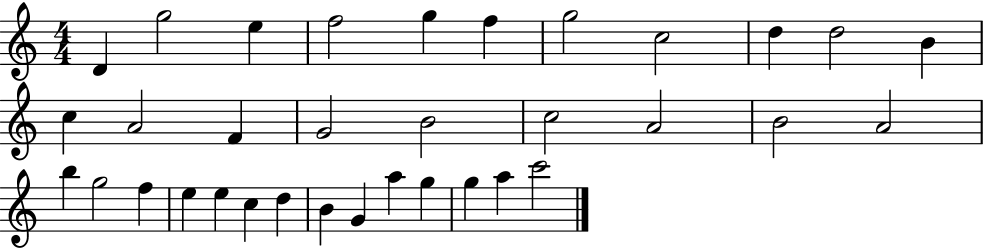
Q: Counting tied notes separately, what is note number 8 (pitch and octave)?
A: C5